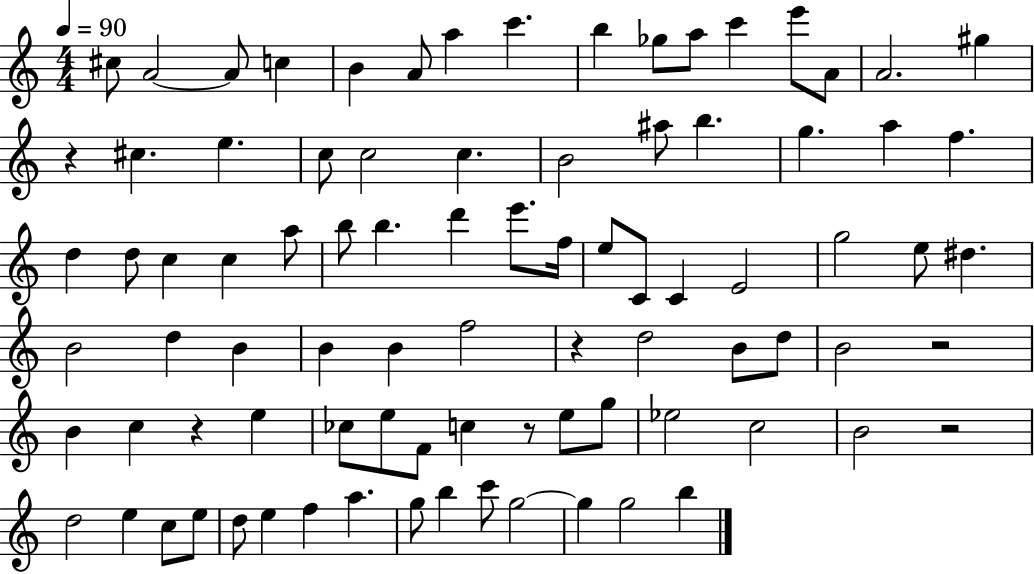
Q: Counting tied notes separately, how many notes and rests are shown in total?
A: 87